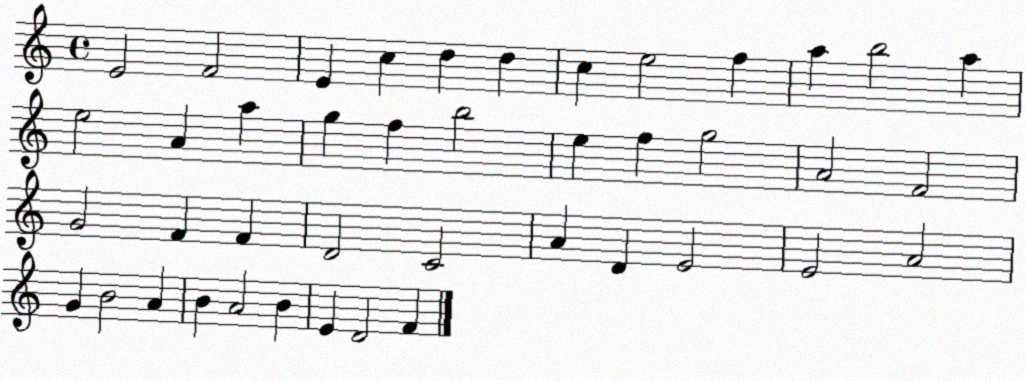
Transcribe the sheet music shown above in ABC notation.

X:1
T:
M:C
L:1/8
K:C
E4 F4 | E2 c2 d2 d2 | c2 e4 f2 | a2 b4 a2 |
e4 A2 a2 | g2 f2 b4 | e2 f2 g4 | A4 F4 |
G4 F2 F2 | D4 C4 | A2 D2 E4 | E4 A4 |
G2 B4 A2 | B2 A4 B2 | E2 D4 F2 |]